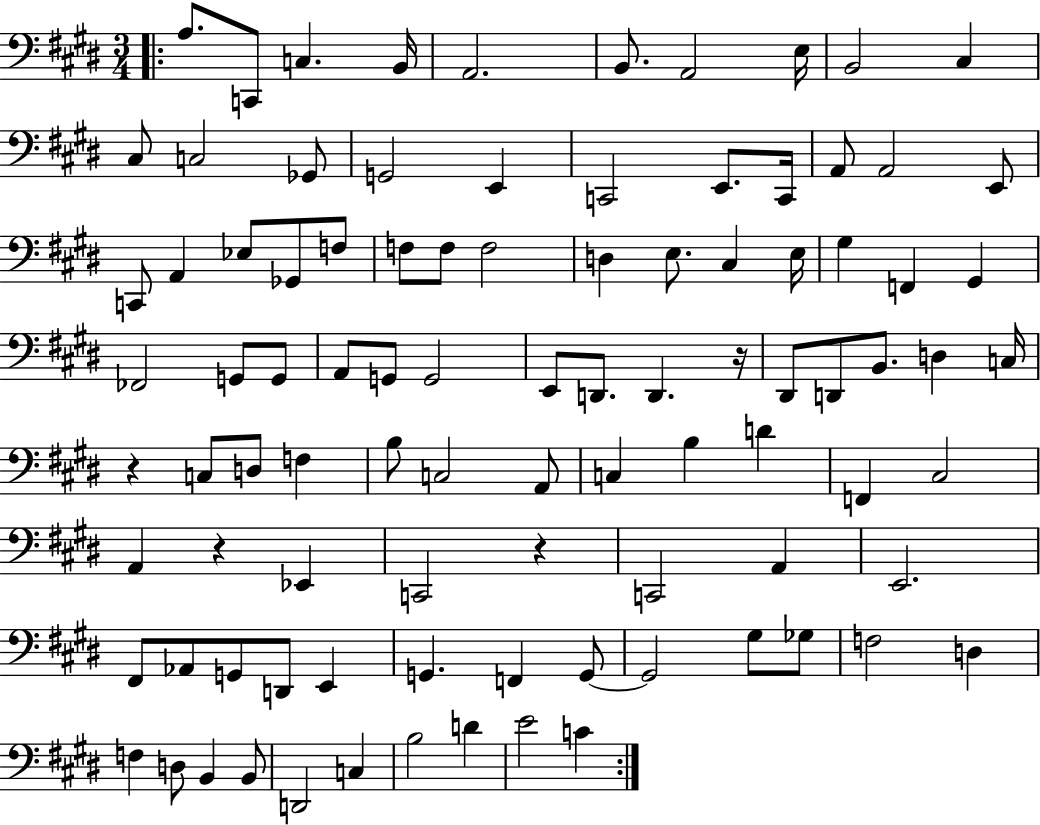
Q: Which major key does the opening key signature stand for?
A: E major